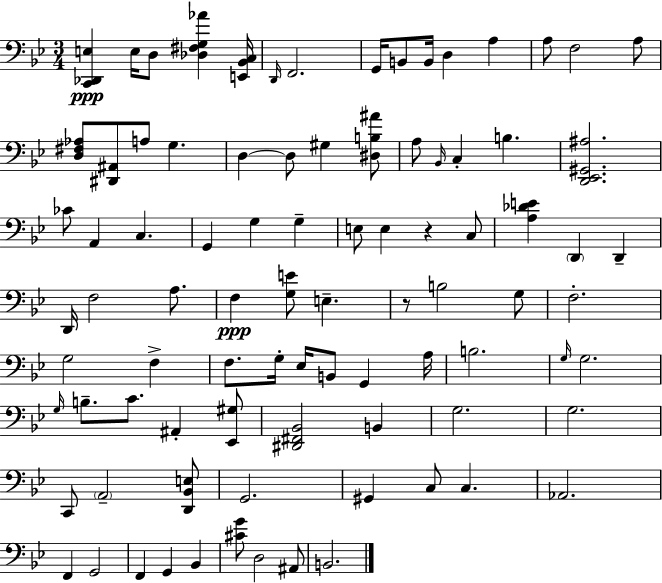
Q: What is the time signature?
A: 3/4